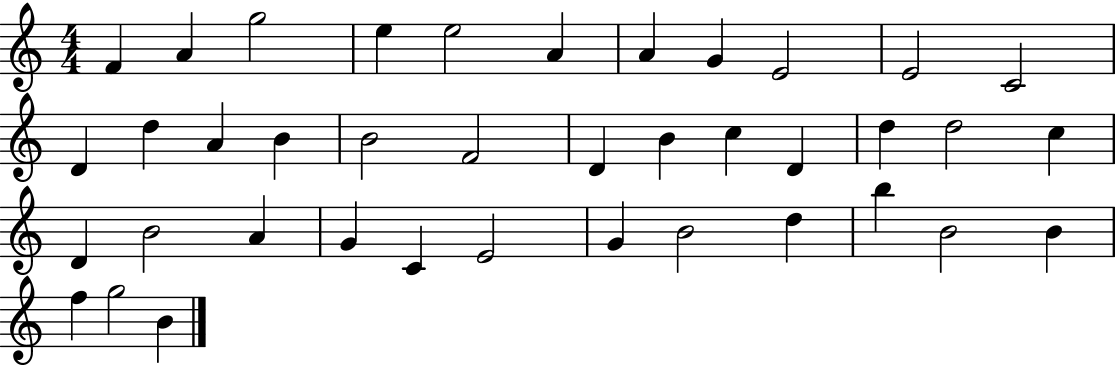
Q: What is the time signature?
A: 4/4